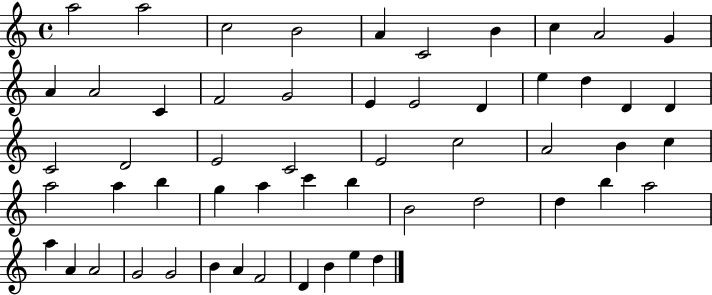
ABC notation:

X:1
T:
M:C
L:1/8
K:C
a4 a4 | c4 B4 | A2 C4 B2 | c2 A4 G2 |
A2 A4 C2 | F4 G4 | E2 E4 D2 | e2 d2 D2 D2 |
C4 D4 | E4 C4 | E4 c4 | A4 B2 c2 |
a4 a2 b2 | g2 a2 c'2 b2 | B4 d4 | d2 b2 a4 |
a2 A2 A4 | G4 G4 | B2 A2 F4 | D2 B2 e2 d2 |]